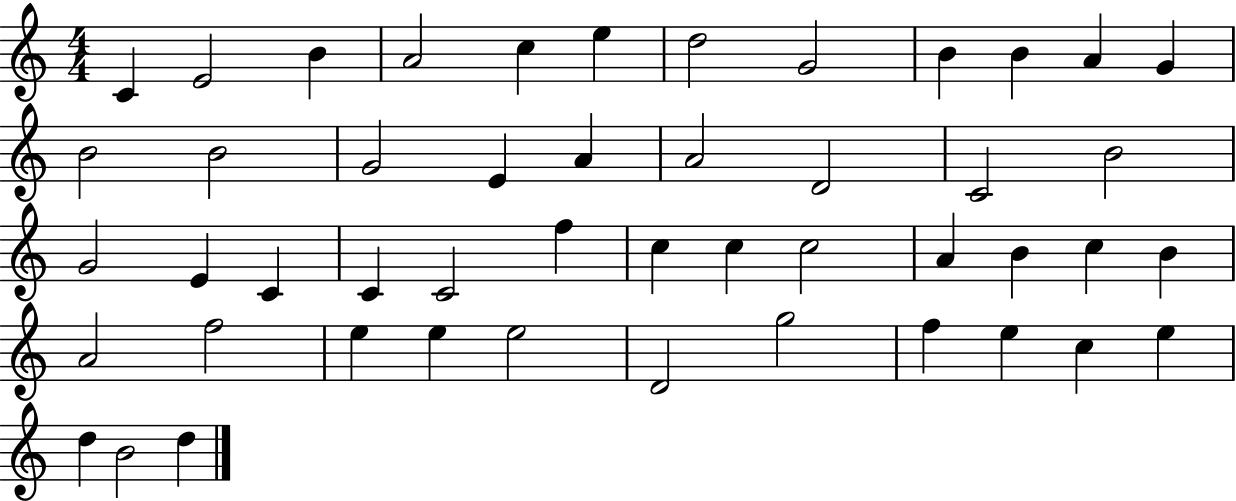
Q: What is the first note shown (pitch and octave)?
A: C4